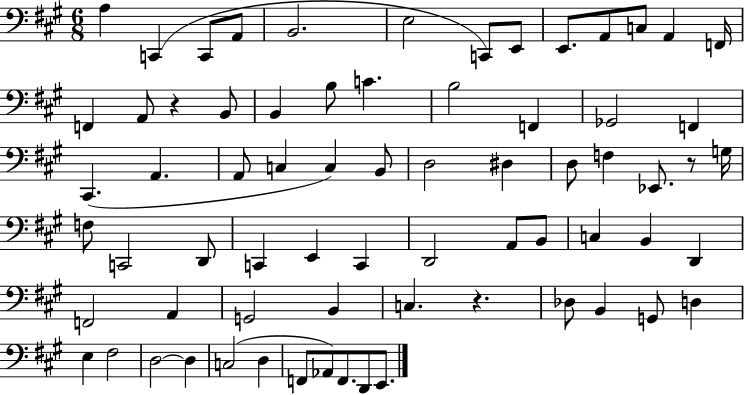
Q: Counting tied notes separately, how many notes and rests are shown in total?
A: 70